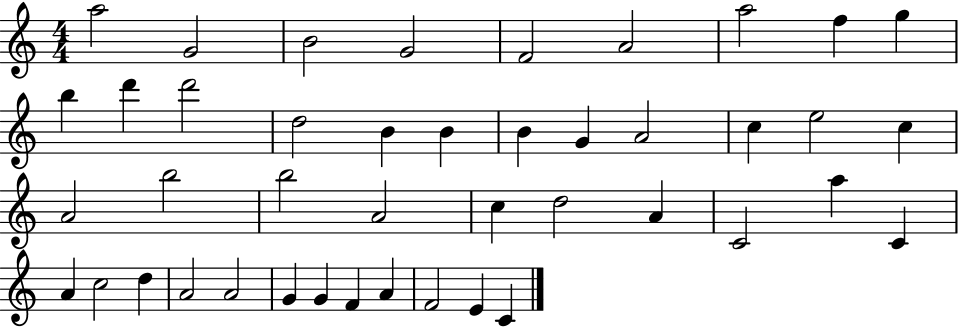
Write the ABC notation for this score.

X:1
T:
M:4/4
L:1/8
K:C
a4 G4 | B4 G4 | F4 A4 | a4 f2 g2 |
b2 d'2 d'4 | d4 B2 B2 | B2 G2 A4 | c2 e4 c2 |
A4 b4 | b4 A4 | c2 d4 A2 | C4 a2 C2 |
A2 c4 d2 | A4 A4 | G2 G2 F2 A2 | F4 E2 C2 |]